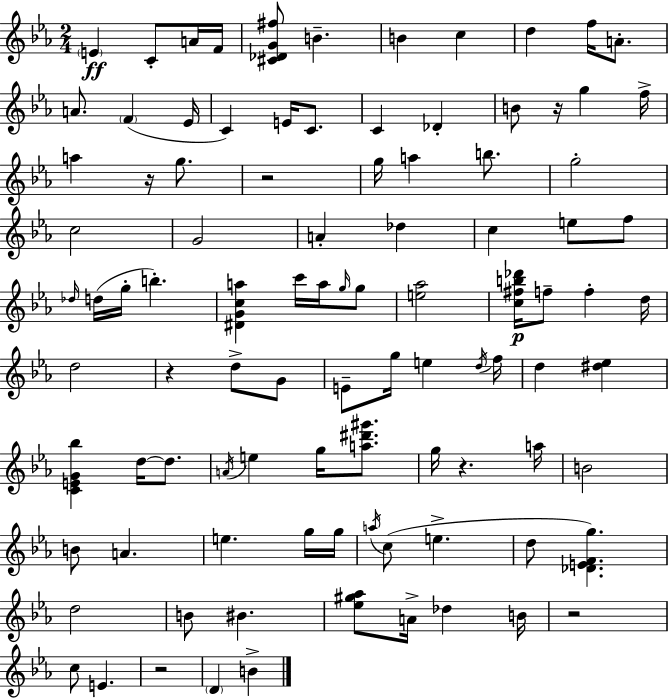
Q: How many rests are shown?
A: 7